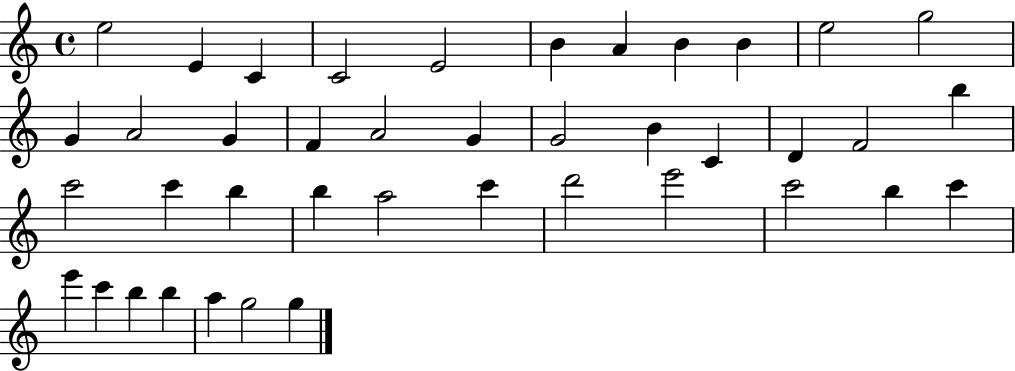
E5/h E4/q C4/q C4/h E4/h B4/q A4/q B4/q B4/q E5/h G5/h G4/q A4/h G4/q F4/q A4/h G4/q G4/h B4/q C4/q D4/q F4/h B5/q C6/h C6/q B5/q B5/q A5/h C6/q D6/h E6/h C6/h B5/q C6/q E6/q C6/q B5/q B5/q A5/q G5/h G5/q